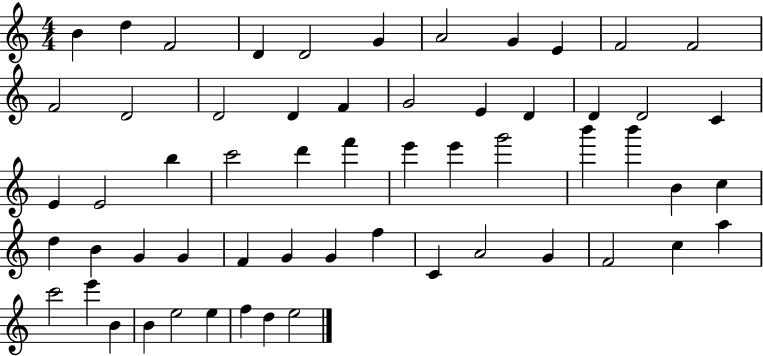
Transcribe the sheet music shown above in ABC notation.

X:1
T:
M:4/4
L:1/8
K:C
B2 d2 F4 | D2 D4 G2 | A4 G2 E2 | F4 F4 |
F4 D4 | D4 D2 F2 | G4 E2 D2 | D2 D4 C2 |
E2 E4 b2 | c'4 d'2 f'2 | e'2 e'2 g'4 | b'2 b'2 B2 c2 |
d2 B2 G2 G2 | F2 G2 G2 f2 | C2 A4 G2 | F4 c2 a2 |
c'4 e'2 B2 | B2 e4 e2 | f2 d2 e4 |]